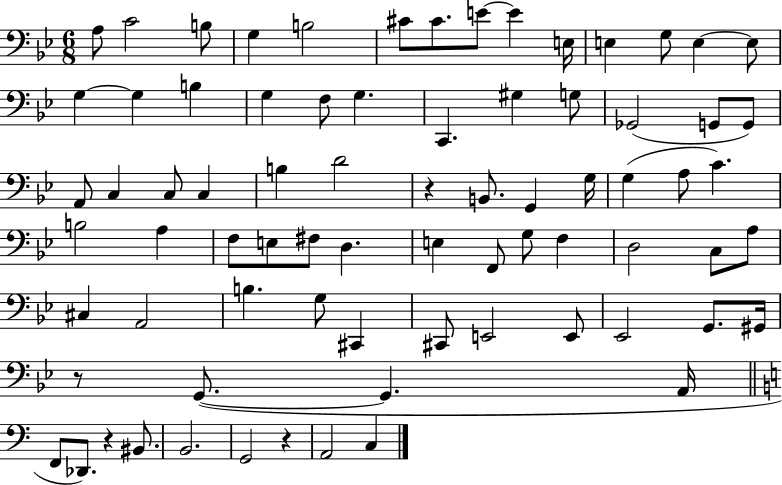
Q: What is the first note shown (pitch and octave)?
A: A3